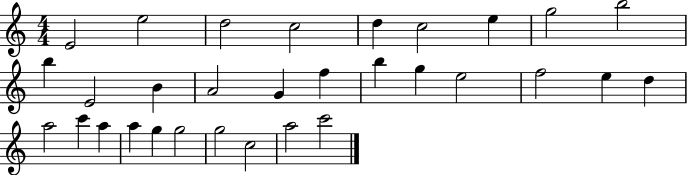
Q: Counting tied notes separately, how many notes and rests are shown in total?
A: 31